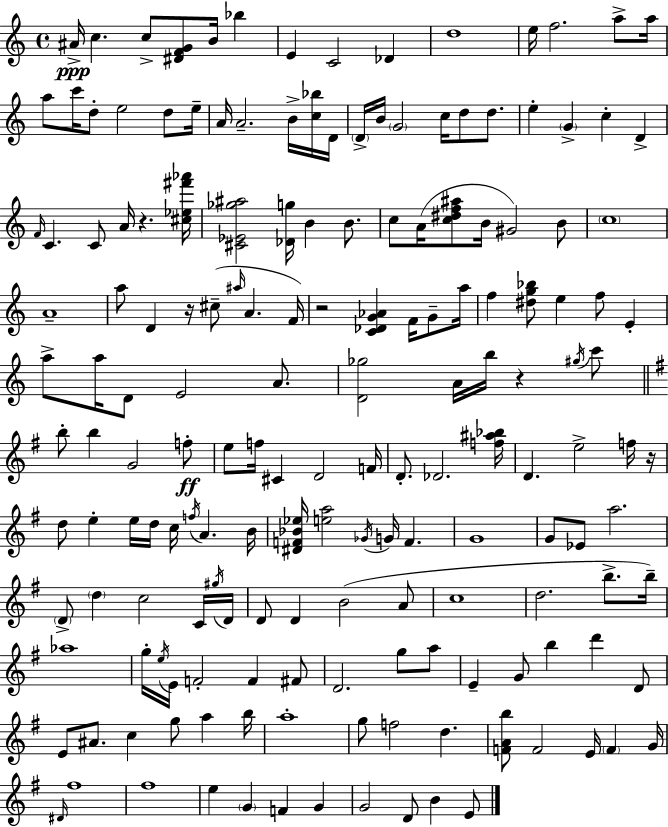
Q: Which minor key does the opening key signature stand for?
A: A minor